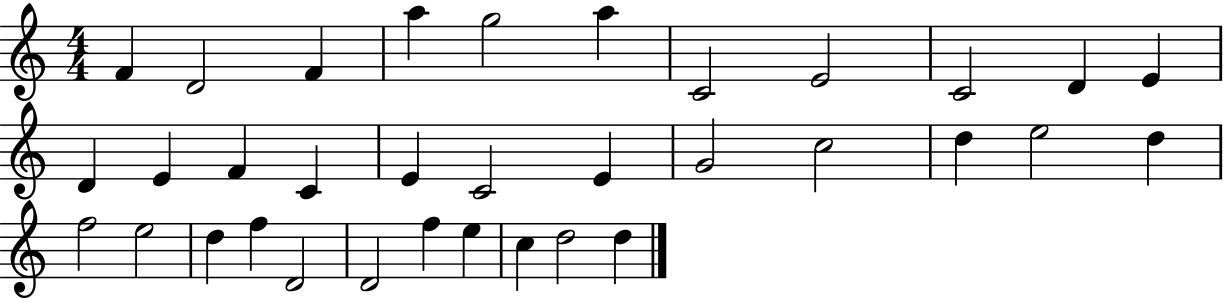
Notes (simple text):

F4/q D4/h F4/q A5/q G5/h A5/q C4/h E4/h C4/h D4/q E4/q D4/q E4/q F4/q C4/q E4/q C4/h E4/q G4/h C5/h D5/q E5/h D5/q F5/h E5/h D5/q F5/q D4/h D4/h F5/q E5/q C5/q D5/h D5/q